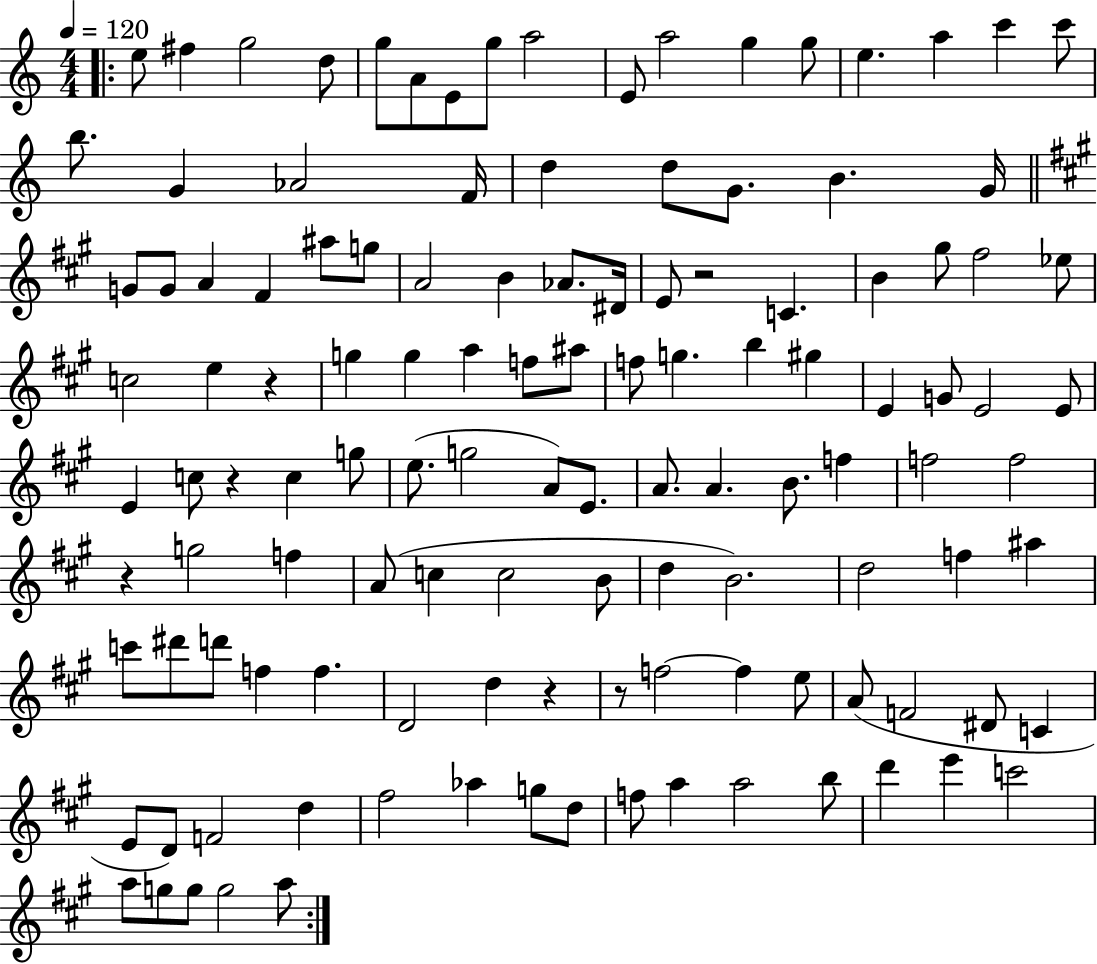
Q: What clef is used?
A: treble